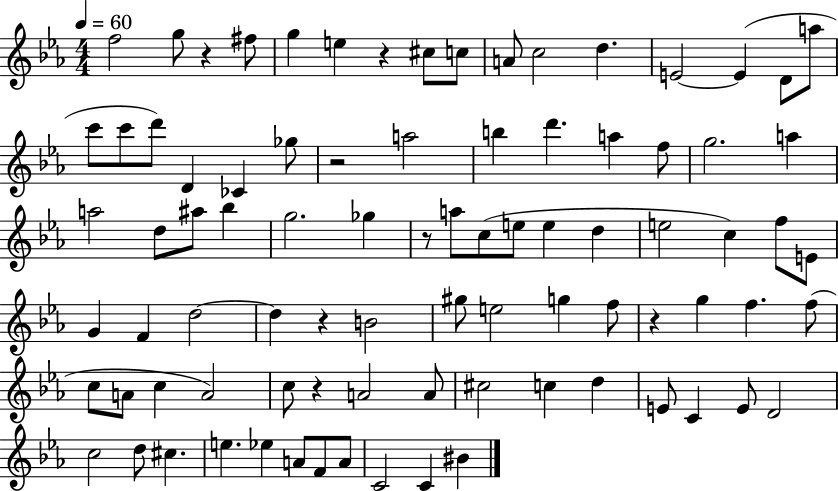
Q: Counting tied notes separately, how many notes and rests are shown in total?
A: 86